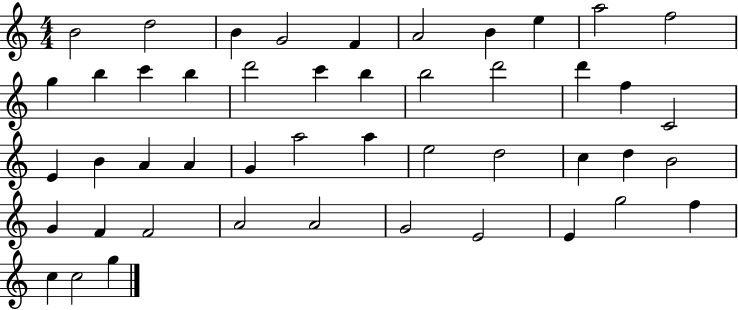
{
  \clef treble
  \numericTimeSignature
  \time 4/4
  \key c \major
  b'2 d''2 | b'4 g'2 f'4 | a'2 b'4 e''4 | a''2 f''2 | \break g''4 b''4 c'''4 b''4 | d'''2 c'''4 b''4 | b''2 d'''2 | d'''4 f''4 c'2 | \break e'4 b'4 a'4 a'4 | g'4 a''2 a''4 | e''2 d''2 | c''4 d''4 b'2 | \break g'4 f'4 f'2 | a'2 a'2 | g'2 e'2 | e'4 g''2 f''4 | \break c''4 c''2 g''4 | \bar "|."
}